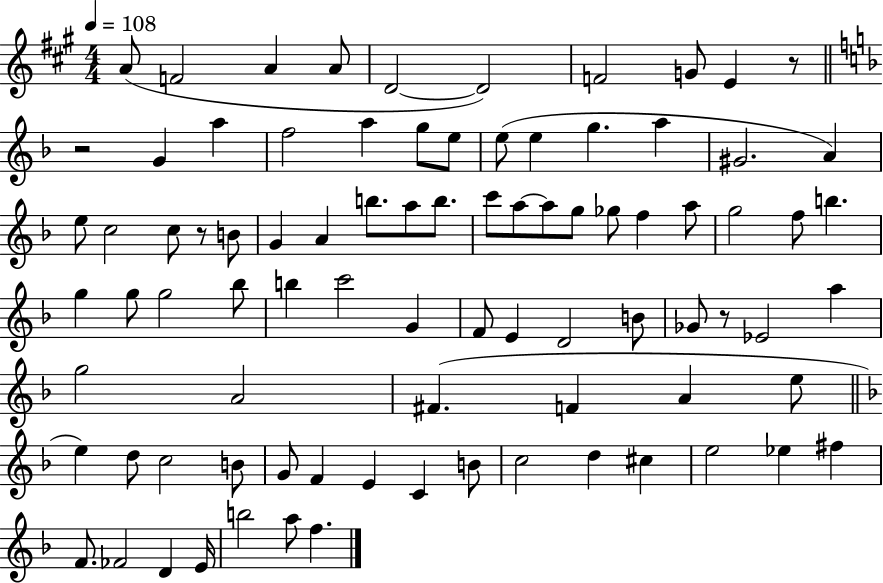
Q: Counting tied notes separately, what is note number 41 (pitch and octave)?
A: G5